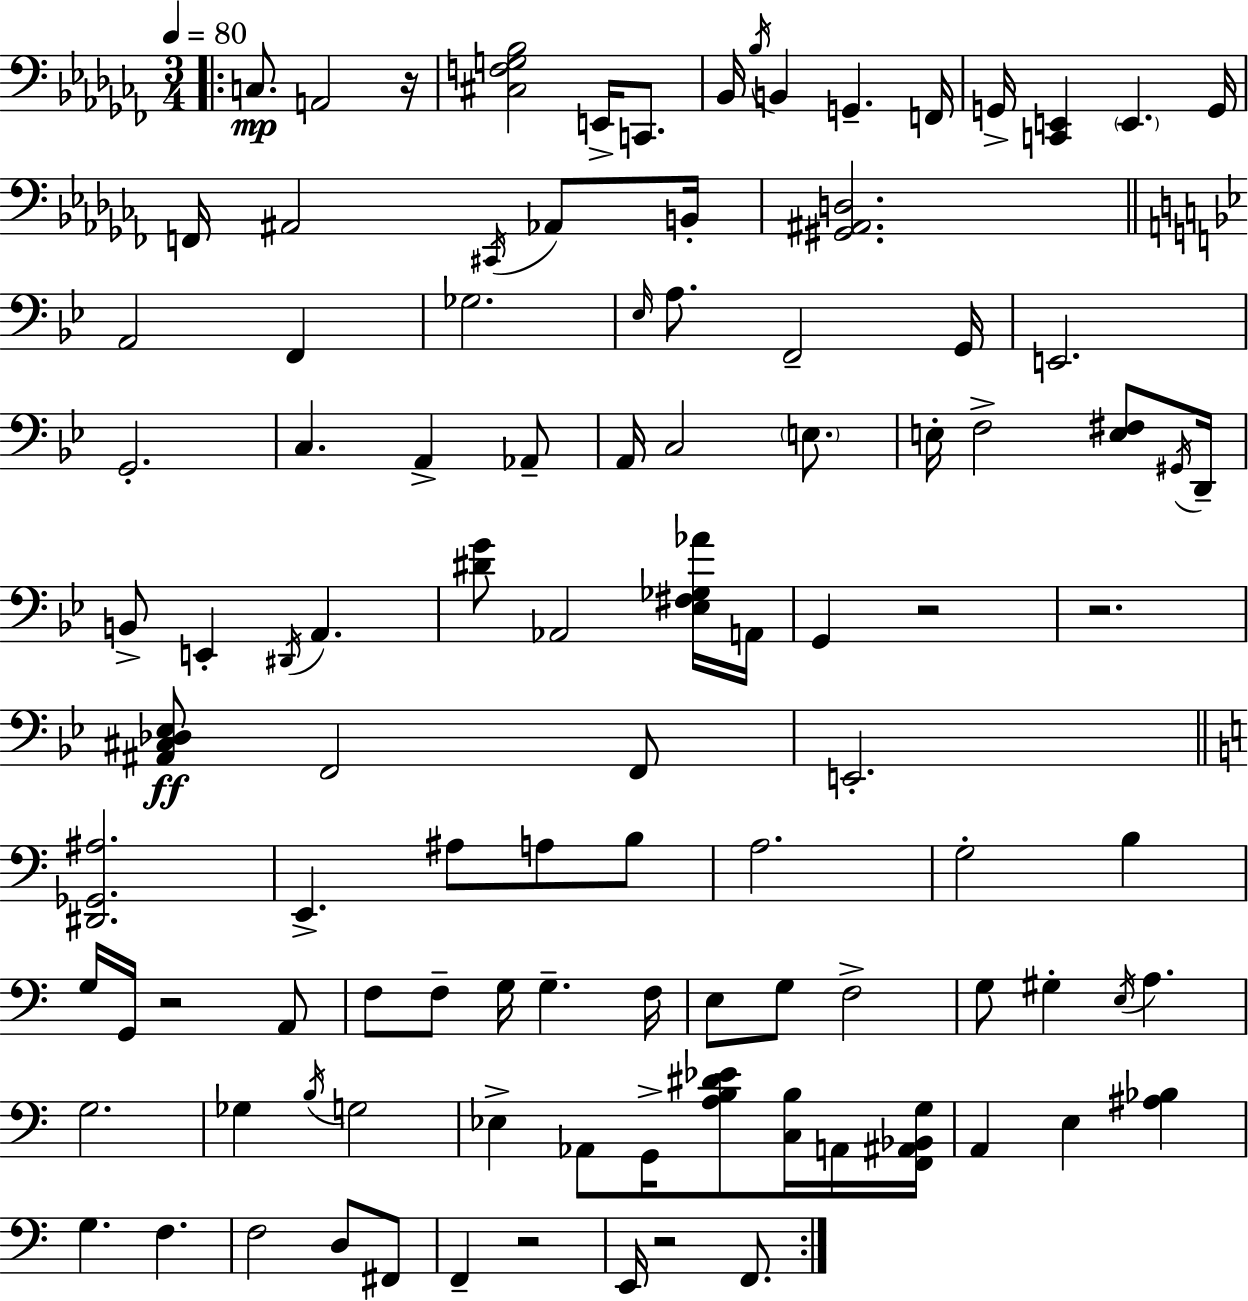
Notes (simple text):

C3/e. A2/h R/s [C#3,F3,G3,Bb3]/h E2/s C2/e. Bb2/s {Bb3/s} B2/q G2/q. F2/s G2/s [C2,E2]/q E2/q. G2/s F2/s A#2/h {C#2/s} Ab2/e B2/s [G#2,A#2,D3]/h. A2/h F2/q Gb3/h. {Eb3/s} A3/e. F2/h G2/s E2/h. G2/h. C3/q. A2/q Ab2/e A2/s C3/h E3/e. E3/s F3/h [E3,F#3]/e {G#2/s} D2/s B2/e E2/q {D#2/s} A2/q. [D#4,G4]/e Ab2/h [Eb3,F#3,Gb3,Ab4]/s A2/s G2/q R/h R/h. [A#2,C#3,Db3,Eb3]/e F2/h F2/e E2/h. [D#2,Gb2,A#3]/h. E2/q. A#3/e A3/e B3/e A3/h. G3/h B3/q G3/s G2/s R/h A2/e F3/e F3/e G3/s G3/q. F3/s E3/e G3/e F3/h G3/e G#3/q {E3/s} A3/q. G3/h. Gb3/q {B3/s} G3/h Eb3/q Ab2/e G2/s [A3,B3,D#4,Eb4]/e [C3,B3]/s A2/s [F2,A#2,Bb2,G3]/s A2/q E3/q [A#3,Bb3]/q G3/q. F3/q. F3/h D3/e F#2/e F2/q R/h E2/s R/h F2/e.